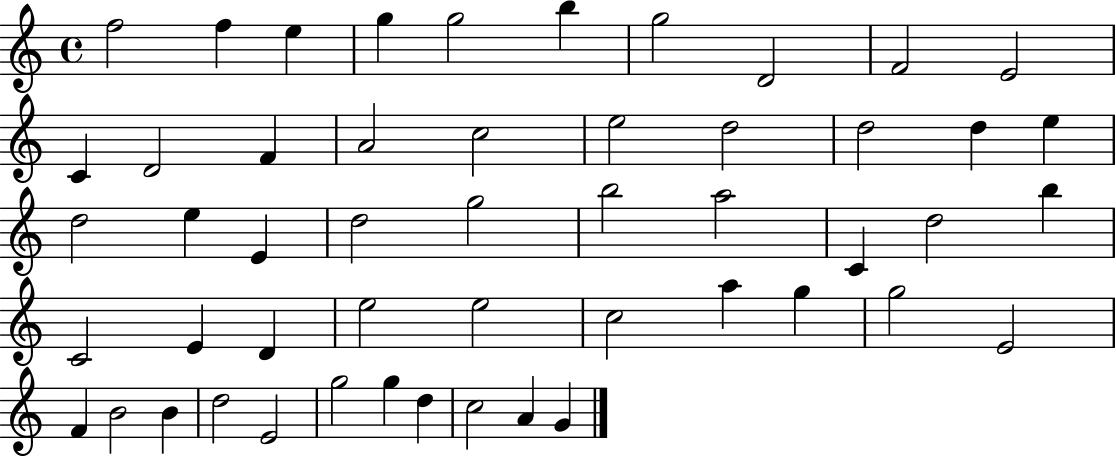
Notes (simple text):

F5/h F5/q E5/q G5/q G5/h B5/q G5/h D4/h F4/h E4/h C4/q D4/h F4/q A4/h C5/h E5/h D5/h D5/h D5/q E5/q D5/h E5/q E4/q D5/h G5/h B5/h A5/h C4/q D5/h B5/q C4/h E4/q D4/q E5/h E5/h C5/h A5/q G5/q G5/h E4/h F4/q B4/h B4/q D5/h E4/h G5/h G5/q D5/q C5/h A4/q G4/q